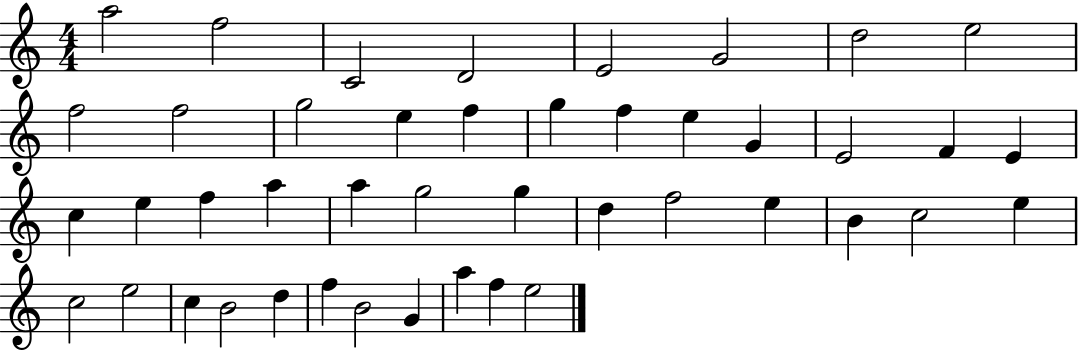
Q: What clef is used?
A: treble